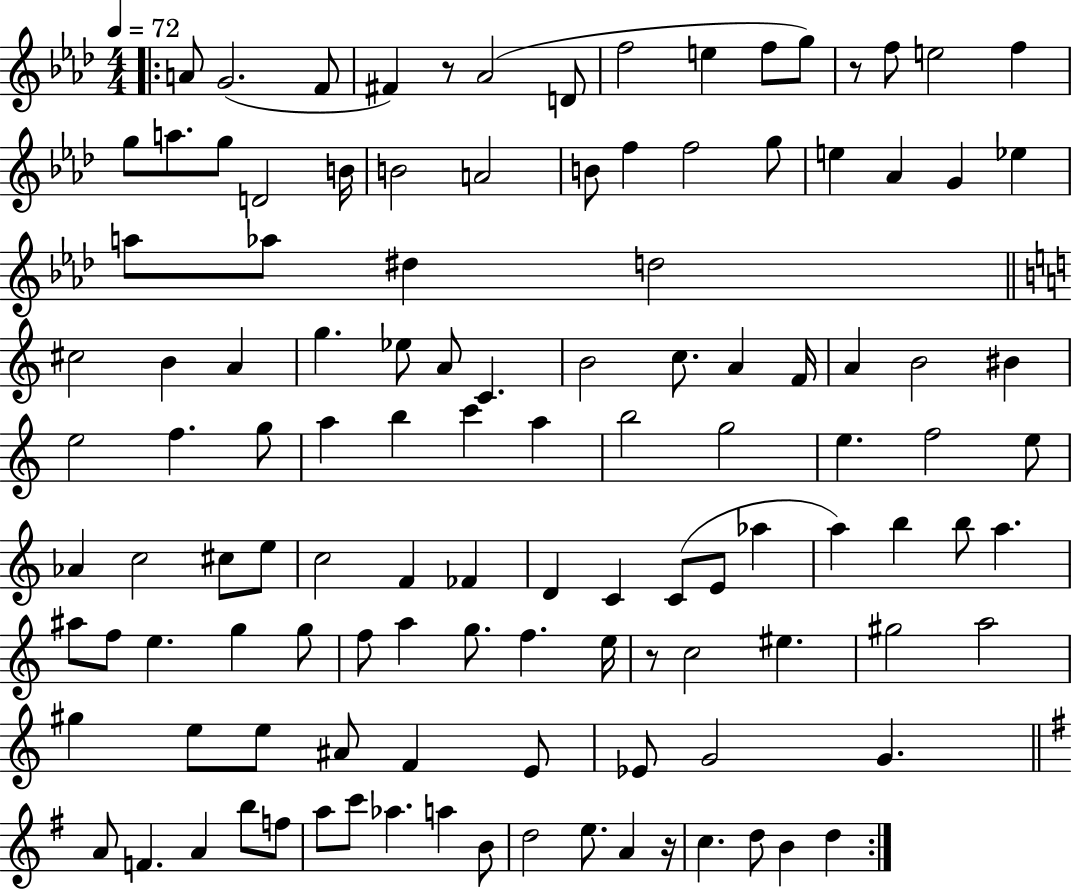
X:1
T:
M:4/4
L:1/8
Q:1/4=72
K:Ab
|: =A (G6 F | ^F2) z (A4 =D | f4 =e2 f g) | z f =e4 f2 |
g =a3/2 g =D4 =B/2 | =B4 =A4 | =B f2 f4 g | =e2 A2 G2 _e2 |
=a _a ^d2 =d4 ||
K:C
^c4 B2 A2 | g3 _e A C3 | B4 c3/2 A2 F/2 | A2 B4 ^B2 |
e4 f3 g | a2 b2 c'2 a2 | b4 g4 | e3 f4 e |
_A2 c4 ^c e | c4 F2 _F2 | D2 C2 (C E _a2 | a2) b2 b a3 |
^a f e3 g2 g | f a2 g3/2 f3 e/2 | z c4 ^e3 | ^g4 a4 |
^g2 e e ^A F2 E | _E G4 G3 ||
K:G
A =F3 A2 b =f | a c' _a3 =a2 B | d4 e3/2 A2 z/2 | c3 d B2 d2 :|